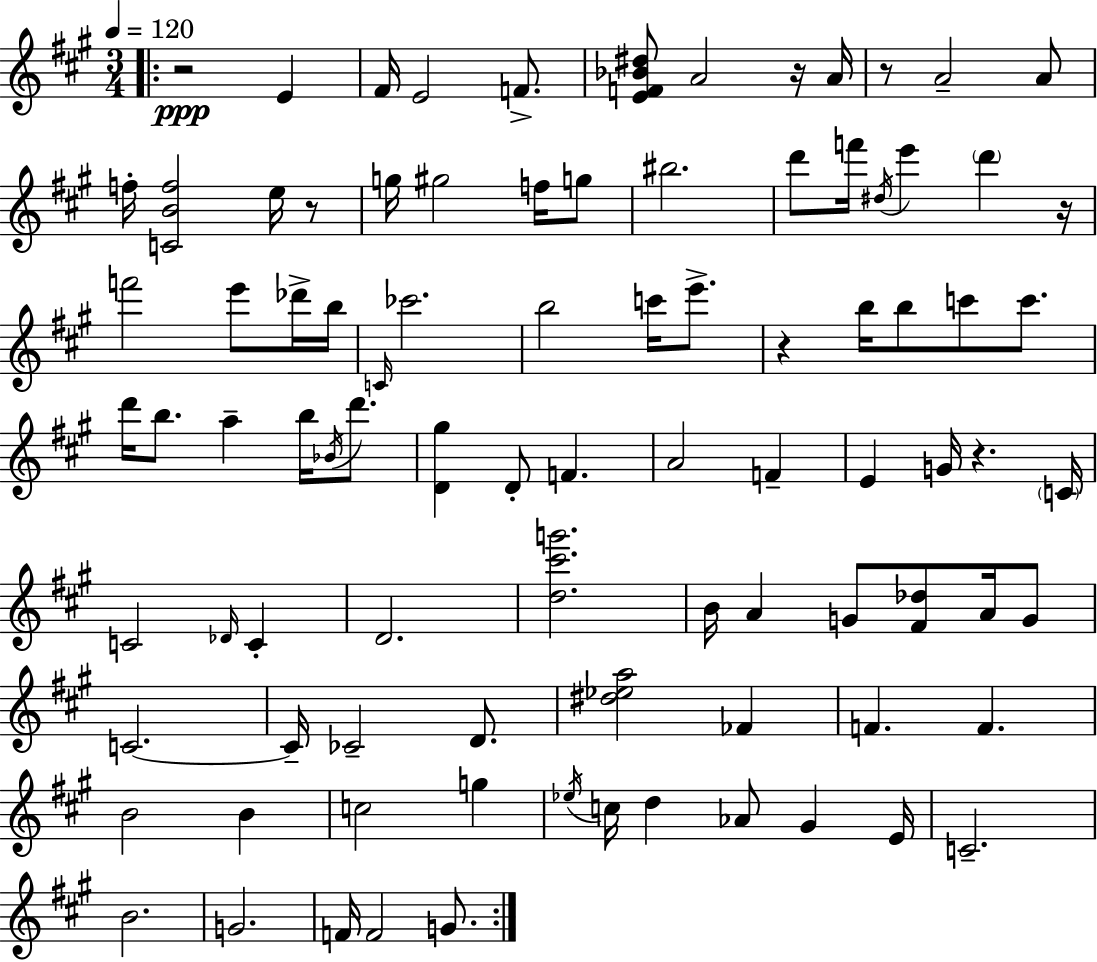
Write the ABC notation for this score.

X:1
T:
M:3/4
L:1/8
Q:1/4=120
K:A
|: !ppp!z4 E2 | F/2 E4 !accent!=F3/2 | [E=F_B^d] A4 z/2 A/2 | z !tenuto!A4 A |
.=f/2 [=CB=f]4 e/2 z | =g/2 ^g4 =f/2 =g | ^b6 | d' =f'/2 {/^d/2} e'2 =d'2 z/2 |
=f'4 e' !accent!_d'/2 b/2 | {=C/2} _c'6 | b4 =c'/2 !accent!e'3/2 | z2 b/2 b =c' =c'3/2 |
d'/2 b3/2 !tenuto!a2 b/2 {/_B/2} d'3/2 | [Dg]2 .D =F3 | A4 !tenuto!=F2 | E2 =G/2 z3 =C/2 |
=C4 {_D/2} .=C2 | D6 | [dc'=g']6 | B/2 A2 =G [F_d] A/2 =G |
=C6- | !tenuto!=C/2 !tenuto!_C4 D3/2 | [^d_ea]4 _F2 | =F3 =F3 |
B4 B2 | =c4 =g2 | {/_e/2} =c/2 d2 _A G2 =E/2 | !tenuto!=C6 |
B6 | =G6 | =F/2 =F4 =G3/2 :|